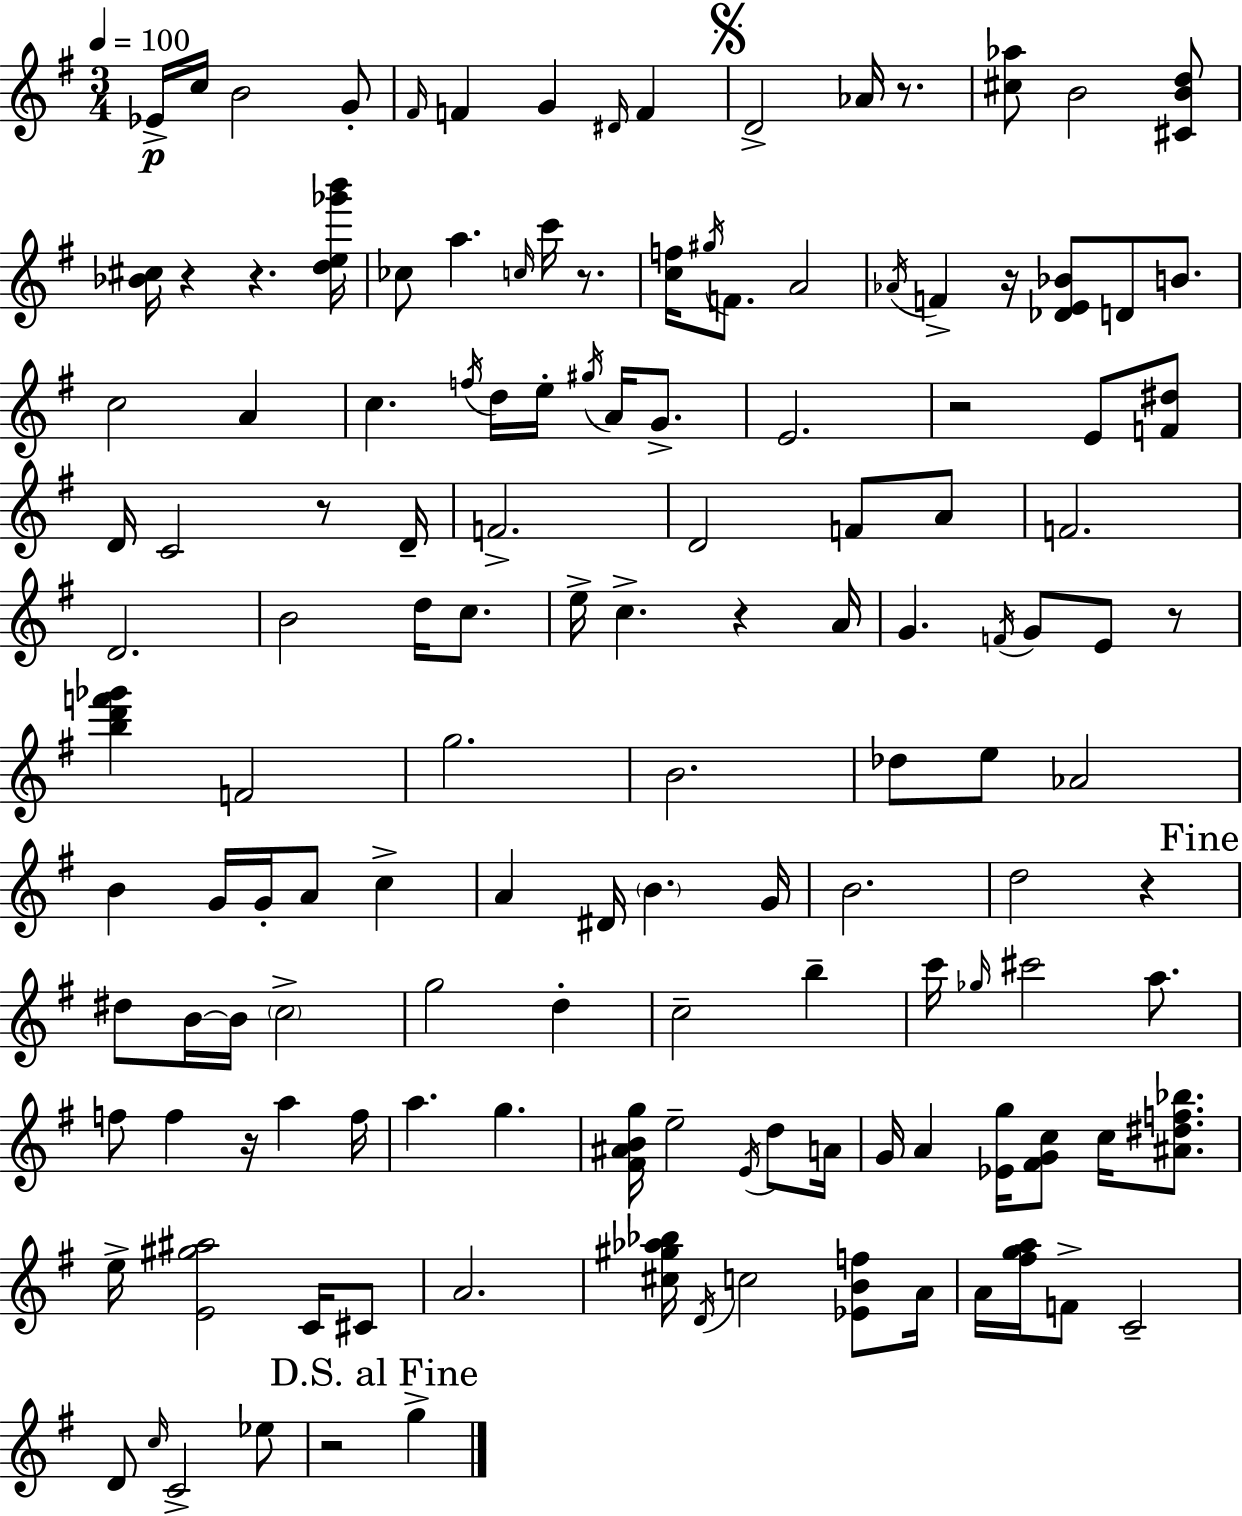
X:1
T:
M:3/4
L:1/8
Q:1/4=100
K:Em
!p!!accent!_E/2 c/2 B4 .G | {F/2} =F2 G2 {^D/2} =F2 !segno!| !accent!D4 _A/2 z3/2 | [^c_a] B4 [^CBd] |
[_B^c]/2 z2 z3 [de_g'=b']/2 | _c a3 {=c/2} =c'/2 z3/2 | [c=f]/2 {/^g/2} =F3/2 A4 | {/_A/2} !accent!=F2 z/2 [_DE_B] =D =B3/2 |
c4 A2 | c3 {/=f/2} d/2 .e/2 {/^g/2} A/2 !accent!=G3/2 | E6 | z4 E [=F^d] |
D/2 C4 z !tenuto!D/2 | !accent!=F6 | D4 =F A | =F6 |
D6 | B4 d/2 c3/2 | !accent!e/2 !accent!c3 z2 A/2 | G3 {/=F/2} G E z |
[bd'=f'_g']2 =F4 | g6 | B6 | _d e _A4 |
B2 G/2 .G/2 A !accent!c2 | A2 ^D/2 B3 G/2 | B6 | d4 z2 "^Fine"|
^d B/2- B/2 !accent!c4 | g4 .d2 | !tenuto!c4 !tenuto!b2 | c'/2 {_g/2} ^c'4 a3/2 |
=f =f2 z/2 a2 =f/2 | a3 g3 | [F^ABg]/2 !tenuto!e4 {/E/2} d =A/2 | G/2 A2 [_Eg]/2 [FGc] c/2 [^A^d=f_b]3/2 |
!accent!e/2 [E^g^a]4 C/2 ^C | A6 | [^c^g_a_b]/2 {/D/2} =c4 [_E=B=f] =A/2 | A/2 [fga]/2 !accent!=F !tenuto!C4 |
D {c/2} !accent!C4 _e | z4 !accent!g2 "^D.S. al Fine"|]